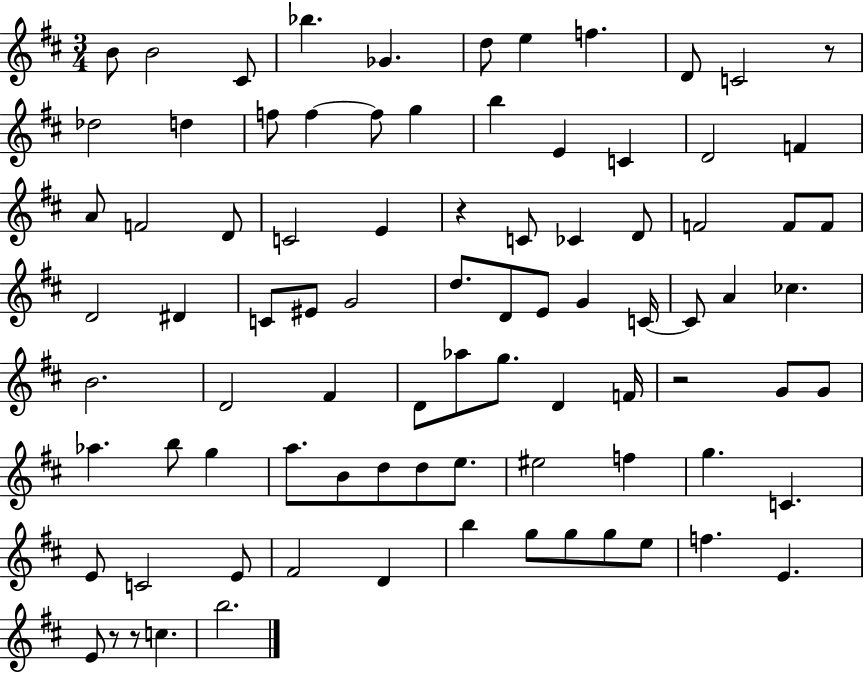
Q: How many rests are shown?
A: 5